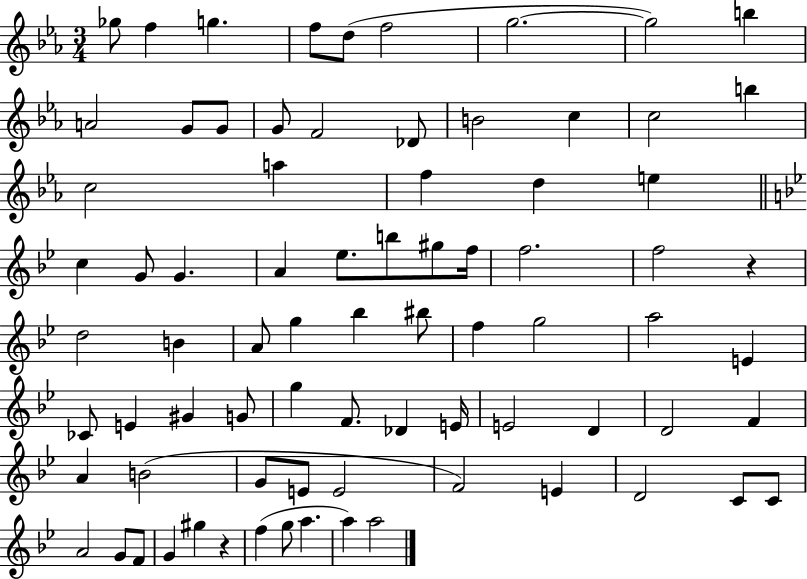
Gb5/e F5/q G5/q. F5/e D5/e F5/h G5/h. G5/h B5/q A4/h G4/e G4/e G4/e F4/h Db4/e B4/h C5/q C5/h B5/q C5/h A5/q F5/q D5/q E5/q C5/q G4/e G4/q. A4/q Eb5/e. B5/e G#5/e F5/s F5/h. F5/h R/q D5/h B4/q A4/e G5/q Bb5/q B#5/e F5/q G5/h A5/h E4/q Cb4/e E4/q G#4/q G4/e G5/q F4/e. Db4/q E4/s E4/h D4/q D4/h F4/q A4/q B4/h G4/e E4/e E4/h F4/h E4/q D4/h C4/e C4/e A4/h G4/e F4/e G4/q G#5/q R/q F5/q G5/e A5/q. A5/q A5/h